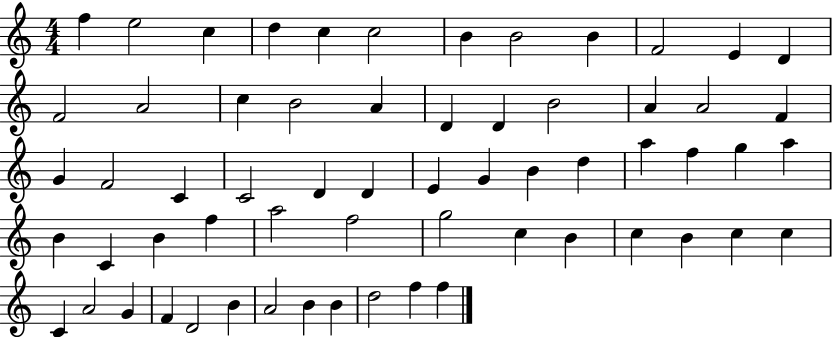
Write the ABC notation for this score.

X:1
T:
M:4/4
L:1/8
K:C
f2 e4 c2 | d2 c2 c4 | B2 B4 B2 | F4 E2 D2 |
F4 A4 | c2 B4 A2 | D2 D2 B4 | A2 A4 F2 |
G2 F4 C2 | C4 D2 D2 | E2 G2 B2 d2 | a2 f2 g2 a2 |
B2 C2 B2 f2 | a4 f4 | g4 c2 B2 | c2 B2 c2 c2 |
C2 A4 G2 | F2 D4 B2 | A4 B2 B2 | d4 f2 f2 |]